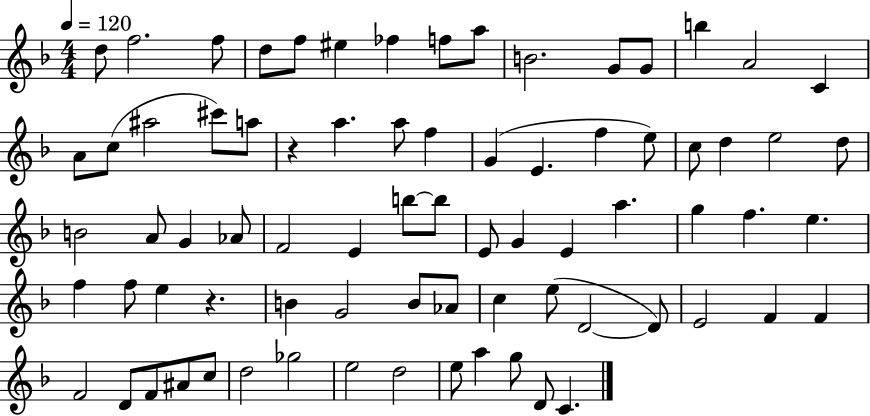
{
  \clef treble
  \numericTimeSignature
  \time 4/4
  \key f \major
  \tempo 4 = 120
  d''8 f''2. f''8 | d''8 f''8 eis''4 fes''4 f''8 a''8 | b'2. g'8 g'8 | b''4 a'2 c'4 | \break a'8 c''8( ais''2 cis'''8) a''8 | r4 a''4. a''8 f''4 | g'4( e'4. f''4 e''8) | c''8 d''4 e''2 d''8 | \break b'2 a'8 g'4 aes'8 | f'2 e'4 b''8~ b''8 | e'8 g'4 e'4 a''4. | g''4 f''4. e''4. | \break f''4 f''8 e''4 r4. | b'4 g'2 b'8 aes'8 | c''4 e''8( d'2~ d'8) | e'2 f'4 f'4 | \break f'2 d'8 f'8 ais'8 c''8 | d''2 ges''2 | e''2 d''2 | e''8 a''4 g''8 d'8 c'4. | \break \bar "|."
}